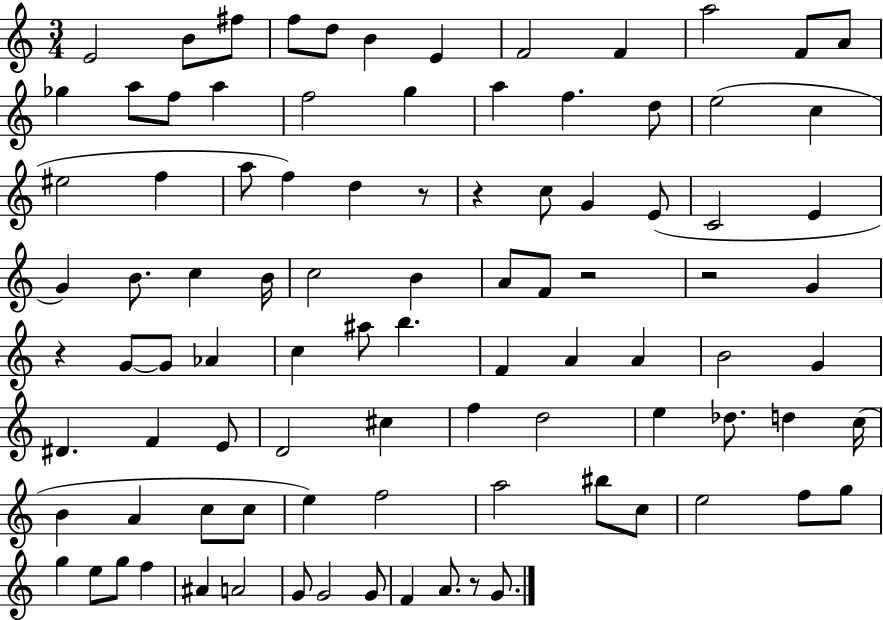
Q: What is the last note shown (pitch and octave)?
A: G4